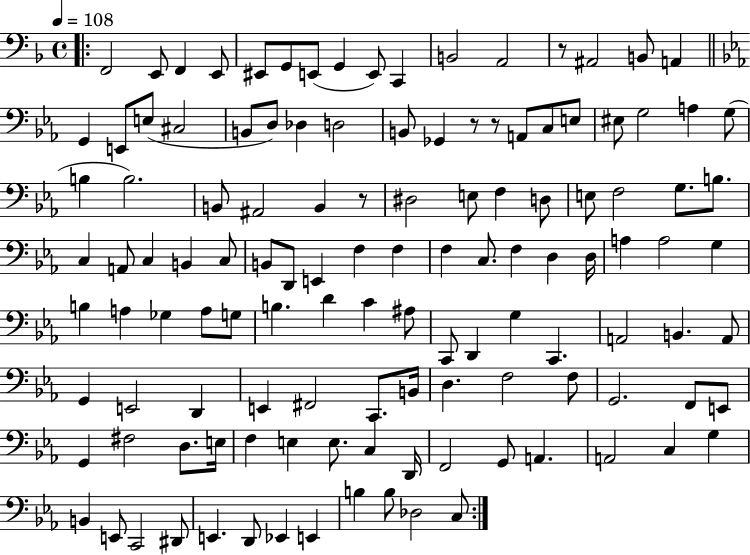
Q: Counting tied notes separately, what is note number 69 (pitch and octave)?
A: B3